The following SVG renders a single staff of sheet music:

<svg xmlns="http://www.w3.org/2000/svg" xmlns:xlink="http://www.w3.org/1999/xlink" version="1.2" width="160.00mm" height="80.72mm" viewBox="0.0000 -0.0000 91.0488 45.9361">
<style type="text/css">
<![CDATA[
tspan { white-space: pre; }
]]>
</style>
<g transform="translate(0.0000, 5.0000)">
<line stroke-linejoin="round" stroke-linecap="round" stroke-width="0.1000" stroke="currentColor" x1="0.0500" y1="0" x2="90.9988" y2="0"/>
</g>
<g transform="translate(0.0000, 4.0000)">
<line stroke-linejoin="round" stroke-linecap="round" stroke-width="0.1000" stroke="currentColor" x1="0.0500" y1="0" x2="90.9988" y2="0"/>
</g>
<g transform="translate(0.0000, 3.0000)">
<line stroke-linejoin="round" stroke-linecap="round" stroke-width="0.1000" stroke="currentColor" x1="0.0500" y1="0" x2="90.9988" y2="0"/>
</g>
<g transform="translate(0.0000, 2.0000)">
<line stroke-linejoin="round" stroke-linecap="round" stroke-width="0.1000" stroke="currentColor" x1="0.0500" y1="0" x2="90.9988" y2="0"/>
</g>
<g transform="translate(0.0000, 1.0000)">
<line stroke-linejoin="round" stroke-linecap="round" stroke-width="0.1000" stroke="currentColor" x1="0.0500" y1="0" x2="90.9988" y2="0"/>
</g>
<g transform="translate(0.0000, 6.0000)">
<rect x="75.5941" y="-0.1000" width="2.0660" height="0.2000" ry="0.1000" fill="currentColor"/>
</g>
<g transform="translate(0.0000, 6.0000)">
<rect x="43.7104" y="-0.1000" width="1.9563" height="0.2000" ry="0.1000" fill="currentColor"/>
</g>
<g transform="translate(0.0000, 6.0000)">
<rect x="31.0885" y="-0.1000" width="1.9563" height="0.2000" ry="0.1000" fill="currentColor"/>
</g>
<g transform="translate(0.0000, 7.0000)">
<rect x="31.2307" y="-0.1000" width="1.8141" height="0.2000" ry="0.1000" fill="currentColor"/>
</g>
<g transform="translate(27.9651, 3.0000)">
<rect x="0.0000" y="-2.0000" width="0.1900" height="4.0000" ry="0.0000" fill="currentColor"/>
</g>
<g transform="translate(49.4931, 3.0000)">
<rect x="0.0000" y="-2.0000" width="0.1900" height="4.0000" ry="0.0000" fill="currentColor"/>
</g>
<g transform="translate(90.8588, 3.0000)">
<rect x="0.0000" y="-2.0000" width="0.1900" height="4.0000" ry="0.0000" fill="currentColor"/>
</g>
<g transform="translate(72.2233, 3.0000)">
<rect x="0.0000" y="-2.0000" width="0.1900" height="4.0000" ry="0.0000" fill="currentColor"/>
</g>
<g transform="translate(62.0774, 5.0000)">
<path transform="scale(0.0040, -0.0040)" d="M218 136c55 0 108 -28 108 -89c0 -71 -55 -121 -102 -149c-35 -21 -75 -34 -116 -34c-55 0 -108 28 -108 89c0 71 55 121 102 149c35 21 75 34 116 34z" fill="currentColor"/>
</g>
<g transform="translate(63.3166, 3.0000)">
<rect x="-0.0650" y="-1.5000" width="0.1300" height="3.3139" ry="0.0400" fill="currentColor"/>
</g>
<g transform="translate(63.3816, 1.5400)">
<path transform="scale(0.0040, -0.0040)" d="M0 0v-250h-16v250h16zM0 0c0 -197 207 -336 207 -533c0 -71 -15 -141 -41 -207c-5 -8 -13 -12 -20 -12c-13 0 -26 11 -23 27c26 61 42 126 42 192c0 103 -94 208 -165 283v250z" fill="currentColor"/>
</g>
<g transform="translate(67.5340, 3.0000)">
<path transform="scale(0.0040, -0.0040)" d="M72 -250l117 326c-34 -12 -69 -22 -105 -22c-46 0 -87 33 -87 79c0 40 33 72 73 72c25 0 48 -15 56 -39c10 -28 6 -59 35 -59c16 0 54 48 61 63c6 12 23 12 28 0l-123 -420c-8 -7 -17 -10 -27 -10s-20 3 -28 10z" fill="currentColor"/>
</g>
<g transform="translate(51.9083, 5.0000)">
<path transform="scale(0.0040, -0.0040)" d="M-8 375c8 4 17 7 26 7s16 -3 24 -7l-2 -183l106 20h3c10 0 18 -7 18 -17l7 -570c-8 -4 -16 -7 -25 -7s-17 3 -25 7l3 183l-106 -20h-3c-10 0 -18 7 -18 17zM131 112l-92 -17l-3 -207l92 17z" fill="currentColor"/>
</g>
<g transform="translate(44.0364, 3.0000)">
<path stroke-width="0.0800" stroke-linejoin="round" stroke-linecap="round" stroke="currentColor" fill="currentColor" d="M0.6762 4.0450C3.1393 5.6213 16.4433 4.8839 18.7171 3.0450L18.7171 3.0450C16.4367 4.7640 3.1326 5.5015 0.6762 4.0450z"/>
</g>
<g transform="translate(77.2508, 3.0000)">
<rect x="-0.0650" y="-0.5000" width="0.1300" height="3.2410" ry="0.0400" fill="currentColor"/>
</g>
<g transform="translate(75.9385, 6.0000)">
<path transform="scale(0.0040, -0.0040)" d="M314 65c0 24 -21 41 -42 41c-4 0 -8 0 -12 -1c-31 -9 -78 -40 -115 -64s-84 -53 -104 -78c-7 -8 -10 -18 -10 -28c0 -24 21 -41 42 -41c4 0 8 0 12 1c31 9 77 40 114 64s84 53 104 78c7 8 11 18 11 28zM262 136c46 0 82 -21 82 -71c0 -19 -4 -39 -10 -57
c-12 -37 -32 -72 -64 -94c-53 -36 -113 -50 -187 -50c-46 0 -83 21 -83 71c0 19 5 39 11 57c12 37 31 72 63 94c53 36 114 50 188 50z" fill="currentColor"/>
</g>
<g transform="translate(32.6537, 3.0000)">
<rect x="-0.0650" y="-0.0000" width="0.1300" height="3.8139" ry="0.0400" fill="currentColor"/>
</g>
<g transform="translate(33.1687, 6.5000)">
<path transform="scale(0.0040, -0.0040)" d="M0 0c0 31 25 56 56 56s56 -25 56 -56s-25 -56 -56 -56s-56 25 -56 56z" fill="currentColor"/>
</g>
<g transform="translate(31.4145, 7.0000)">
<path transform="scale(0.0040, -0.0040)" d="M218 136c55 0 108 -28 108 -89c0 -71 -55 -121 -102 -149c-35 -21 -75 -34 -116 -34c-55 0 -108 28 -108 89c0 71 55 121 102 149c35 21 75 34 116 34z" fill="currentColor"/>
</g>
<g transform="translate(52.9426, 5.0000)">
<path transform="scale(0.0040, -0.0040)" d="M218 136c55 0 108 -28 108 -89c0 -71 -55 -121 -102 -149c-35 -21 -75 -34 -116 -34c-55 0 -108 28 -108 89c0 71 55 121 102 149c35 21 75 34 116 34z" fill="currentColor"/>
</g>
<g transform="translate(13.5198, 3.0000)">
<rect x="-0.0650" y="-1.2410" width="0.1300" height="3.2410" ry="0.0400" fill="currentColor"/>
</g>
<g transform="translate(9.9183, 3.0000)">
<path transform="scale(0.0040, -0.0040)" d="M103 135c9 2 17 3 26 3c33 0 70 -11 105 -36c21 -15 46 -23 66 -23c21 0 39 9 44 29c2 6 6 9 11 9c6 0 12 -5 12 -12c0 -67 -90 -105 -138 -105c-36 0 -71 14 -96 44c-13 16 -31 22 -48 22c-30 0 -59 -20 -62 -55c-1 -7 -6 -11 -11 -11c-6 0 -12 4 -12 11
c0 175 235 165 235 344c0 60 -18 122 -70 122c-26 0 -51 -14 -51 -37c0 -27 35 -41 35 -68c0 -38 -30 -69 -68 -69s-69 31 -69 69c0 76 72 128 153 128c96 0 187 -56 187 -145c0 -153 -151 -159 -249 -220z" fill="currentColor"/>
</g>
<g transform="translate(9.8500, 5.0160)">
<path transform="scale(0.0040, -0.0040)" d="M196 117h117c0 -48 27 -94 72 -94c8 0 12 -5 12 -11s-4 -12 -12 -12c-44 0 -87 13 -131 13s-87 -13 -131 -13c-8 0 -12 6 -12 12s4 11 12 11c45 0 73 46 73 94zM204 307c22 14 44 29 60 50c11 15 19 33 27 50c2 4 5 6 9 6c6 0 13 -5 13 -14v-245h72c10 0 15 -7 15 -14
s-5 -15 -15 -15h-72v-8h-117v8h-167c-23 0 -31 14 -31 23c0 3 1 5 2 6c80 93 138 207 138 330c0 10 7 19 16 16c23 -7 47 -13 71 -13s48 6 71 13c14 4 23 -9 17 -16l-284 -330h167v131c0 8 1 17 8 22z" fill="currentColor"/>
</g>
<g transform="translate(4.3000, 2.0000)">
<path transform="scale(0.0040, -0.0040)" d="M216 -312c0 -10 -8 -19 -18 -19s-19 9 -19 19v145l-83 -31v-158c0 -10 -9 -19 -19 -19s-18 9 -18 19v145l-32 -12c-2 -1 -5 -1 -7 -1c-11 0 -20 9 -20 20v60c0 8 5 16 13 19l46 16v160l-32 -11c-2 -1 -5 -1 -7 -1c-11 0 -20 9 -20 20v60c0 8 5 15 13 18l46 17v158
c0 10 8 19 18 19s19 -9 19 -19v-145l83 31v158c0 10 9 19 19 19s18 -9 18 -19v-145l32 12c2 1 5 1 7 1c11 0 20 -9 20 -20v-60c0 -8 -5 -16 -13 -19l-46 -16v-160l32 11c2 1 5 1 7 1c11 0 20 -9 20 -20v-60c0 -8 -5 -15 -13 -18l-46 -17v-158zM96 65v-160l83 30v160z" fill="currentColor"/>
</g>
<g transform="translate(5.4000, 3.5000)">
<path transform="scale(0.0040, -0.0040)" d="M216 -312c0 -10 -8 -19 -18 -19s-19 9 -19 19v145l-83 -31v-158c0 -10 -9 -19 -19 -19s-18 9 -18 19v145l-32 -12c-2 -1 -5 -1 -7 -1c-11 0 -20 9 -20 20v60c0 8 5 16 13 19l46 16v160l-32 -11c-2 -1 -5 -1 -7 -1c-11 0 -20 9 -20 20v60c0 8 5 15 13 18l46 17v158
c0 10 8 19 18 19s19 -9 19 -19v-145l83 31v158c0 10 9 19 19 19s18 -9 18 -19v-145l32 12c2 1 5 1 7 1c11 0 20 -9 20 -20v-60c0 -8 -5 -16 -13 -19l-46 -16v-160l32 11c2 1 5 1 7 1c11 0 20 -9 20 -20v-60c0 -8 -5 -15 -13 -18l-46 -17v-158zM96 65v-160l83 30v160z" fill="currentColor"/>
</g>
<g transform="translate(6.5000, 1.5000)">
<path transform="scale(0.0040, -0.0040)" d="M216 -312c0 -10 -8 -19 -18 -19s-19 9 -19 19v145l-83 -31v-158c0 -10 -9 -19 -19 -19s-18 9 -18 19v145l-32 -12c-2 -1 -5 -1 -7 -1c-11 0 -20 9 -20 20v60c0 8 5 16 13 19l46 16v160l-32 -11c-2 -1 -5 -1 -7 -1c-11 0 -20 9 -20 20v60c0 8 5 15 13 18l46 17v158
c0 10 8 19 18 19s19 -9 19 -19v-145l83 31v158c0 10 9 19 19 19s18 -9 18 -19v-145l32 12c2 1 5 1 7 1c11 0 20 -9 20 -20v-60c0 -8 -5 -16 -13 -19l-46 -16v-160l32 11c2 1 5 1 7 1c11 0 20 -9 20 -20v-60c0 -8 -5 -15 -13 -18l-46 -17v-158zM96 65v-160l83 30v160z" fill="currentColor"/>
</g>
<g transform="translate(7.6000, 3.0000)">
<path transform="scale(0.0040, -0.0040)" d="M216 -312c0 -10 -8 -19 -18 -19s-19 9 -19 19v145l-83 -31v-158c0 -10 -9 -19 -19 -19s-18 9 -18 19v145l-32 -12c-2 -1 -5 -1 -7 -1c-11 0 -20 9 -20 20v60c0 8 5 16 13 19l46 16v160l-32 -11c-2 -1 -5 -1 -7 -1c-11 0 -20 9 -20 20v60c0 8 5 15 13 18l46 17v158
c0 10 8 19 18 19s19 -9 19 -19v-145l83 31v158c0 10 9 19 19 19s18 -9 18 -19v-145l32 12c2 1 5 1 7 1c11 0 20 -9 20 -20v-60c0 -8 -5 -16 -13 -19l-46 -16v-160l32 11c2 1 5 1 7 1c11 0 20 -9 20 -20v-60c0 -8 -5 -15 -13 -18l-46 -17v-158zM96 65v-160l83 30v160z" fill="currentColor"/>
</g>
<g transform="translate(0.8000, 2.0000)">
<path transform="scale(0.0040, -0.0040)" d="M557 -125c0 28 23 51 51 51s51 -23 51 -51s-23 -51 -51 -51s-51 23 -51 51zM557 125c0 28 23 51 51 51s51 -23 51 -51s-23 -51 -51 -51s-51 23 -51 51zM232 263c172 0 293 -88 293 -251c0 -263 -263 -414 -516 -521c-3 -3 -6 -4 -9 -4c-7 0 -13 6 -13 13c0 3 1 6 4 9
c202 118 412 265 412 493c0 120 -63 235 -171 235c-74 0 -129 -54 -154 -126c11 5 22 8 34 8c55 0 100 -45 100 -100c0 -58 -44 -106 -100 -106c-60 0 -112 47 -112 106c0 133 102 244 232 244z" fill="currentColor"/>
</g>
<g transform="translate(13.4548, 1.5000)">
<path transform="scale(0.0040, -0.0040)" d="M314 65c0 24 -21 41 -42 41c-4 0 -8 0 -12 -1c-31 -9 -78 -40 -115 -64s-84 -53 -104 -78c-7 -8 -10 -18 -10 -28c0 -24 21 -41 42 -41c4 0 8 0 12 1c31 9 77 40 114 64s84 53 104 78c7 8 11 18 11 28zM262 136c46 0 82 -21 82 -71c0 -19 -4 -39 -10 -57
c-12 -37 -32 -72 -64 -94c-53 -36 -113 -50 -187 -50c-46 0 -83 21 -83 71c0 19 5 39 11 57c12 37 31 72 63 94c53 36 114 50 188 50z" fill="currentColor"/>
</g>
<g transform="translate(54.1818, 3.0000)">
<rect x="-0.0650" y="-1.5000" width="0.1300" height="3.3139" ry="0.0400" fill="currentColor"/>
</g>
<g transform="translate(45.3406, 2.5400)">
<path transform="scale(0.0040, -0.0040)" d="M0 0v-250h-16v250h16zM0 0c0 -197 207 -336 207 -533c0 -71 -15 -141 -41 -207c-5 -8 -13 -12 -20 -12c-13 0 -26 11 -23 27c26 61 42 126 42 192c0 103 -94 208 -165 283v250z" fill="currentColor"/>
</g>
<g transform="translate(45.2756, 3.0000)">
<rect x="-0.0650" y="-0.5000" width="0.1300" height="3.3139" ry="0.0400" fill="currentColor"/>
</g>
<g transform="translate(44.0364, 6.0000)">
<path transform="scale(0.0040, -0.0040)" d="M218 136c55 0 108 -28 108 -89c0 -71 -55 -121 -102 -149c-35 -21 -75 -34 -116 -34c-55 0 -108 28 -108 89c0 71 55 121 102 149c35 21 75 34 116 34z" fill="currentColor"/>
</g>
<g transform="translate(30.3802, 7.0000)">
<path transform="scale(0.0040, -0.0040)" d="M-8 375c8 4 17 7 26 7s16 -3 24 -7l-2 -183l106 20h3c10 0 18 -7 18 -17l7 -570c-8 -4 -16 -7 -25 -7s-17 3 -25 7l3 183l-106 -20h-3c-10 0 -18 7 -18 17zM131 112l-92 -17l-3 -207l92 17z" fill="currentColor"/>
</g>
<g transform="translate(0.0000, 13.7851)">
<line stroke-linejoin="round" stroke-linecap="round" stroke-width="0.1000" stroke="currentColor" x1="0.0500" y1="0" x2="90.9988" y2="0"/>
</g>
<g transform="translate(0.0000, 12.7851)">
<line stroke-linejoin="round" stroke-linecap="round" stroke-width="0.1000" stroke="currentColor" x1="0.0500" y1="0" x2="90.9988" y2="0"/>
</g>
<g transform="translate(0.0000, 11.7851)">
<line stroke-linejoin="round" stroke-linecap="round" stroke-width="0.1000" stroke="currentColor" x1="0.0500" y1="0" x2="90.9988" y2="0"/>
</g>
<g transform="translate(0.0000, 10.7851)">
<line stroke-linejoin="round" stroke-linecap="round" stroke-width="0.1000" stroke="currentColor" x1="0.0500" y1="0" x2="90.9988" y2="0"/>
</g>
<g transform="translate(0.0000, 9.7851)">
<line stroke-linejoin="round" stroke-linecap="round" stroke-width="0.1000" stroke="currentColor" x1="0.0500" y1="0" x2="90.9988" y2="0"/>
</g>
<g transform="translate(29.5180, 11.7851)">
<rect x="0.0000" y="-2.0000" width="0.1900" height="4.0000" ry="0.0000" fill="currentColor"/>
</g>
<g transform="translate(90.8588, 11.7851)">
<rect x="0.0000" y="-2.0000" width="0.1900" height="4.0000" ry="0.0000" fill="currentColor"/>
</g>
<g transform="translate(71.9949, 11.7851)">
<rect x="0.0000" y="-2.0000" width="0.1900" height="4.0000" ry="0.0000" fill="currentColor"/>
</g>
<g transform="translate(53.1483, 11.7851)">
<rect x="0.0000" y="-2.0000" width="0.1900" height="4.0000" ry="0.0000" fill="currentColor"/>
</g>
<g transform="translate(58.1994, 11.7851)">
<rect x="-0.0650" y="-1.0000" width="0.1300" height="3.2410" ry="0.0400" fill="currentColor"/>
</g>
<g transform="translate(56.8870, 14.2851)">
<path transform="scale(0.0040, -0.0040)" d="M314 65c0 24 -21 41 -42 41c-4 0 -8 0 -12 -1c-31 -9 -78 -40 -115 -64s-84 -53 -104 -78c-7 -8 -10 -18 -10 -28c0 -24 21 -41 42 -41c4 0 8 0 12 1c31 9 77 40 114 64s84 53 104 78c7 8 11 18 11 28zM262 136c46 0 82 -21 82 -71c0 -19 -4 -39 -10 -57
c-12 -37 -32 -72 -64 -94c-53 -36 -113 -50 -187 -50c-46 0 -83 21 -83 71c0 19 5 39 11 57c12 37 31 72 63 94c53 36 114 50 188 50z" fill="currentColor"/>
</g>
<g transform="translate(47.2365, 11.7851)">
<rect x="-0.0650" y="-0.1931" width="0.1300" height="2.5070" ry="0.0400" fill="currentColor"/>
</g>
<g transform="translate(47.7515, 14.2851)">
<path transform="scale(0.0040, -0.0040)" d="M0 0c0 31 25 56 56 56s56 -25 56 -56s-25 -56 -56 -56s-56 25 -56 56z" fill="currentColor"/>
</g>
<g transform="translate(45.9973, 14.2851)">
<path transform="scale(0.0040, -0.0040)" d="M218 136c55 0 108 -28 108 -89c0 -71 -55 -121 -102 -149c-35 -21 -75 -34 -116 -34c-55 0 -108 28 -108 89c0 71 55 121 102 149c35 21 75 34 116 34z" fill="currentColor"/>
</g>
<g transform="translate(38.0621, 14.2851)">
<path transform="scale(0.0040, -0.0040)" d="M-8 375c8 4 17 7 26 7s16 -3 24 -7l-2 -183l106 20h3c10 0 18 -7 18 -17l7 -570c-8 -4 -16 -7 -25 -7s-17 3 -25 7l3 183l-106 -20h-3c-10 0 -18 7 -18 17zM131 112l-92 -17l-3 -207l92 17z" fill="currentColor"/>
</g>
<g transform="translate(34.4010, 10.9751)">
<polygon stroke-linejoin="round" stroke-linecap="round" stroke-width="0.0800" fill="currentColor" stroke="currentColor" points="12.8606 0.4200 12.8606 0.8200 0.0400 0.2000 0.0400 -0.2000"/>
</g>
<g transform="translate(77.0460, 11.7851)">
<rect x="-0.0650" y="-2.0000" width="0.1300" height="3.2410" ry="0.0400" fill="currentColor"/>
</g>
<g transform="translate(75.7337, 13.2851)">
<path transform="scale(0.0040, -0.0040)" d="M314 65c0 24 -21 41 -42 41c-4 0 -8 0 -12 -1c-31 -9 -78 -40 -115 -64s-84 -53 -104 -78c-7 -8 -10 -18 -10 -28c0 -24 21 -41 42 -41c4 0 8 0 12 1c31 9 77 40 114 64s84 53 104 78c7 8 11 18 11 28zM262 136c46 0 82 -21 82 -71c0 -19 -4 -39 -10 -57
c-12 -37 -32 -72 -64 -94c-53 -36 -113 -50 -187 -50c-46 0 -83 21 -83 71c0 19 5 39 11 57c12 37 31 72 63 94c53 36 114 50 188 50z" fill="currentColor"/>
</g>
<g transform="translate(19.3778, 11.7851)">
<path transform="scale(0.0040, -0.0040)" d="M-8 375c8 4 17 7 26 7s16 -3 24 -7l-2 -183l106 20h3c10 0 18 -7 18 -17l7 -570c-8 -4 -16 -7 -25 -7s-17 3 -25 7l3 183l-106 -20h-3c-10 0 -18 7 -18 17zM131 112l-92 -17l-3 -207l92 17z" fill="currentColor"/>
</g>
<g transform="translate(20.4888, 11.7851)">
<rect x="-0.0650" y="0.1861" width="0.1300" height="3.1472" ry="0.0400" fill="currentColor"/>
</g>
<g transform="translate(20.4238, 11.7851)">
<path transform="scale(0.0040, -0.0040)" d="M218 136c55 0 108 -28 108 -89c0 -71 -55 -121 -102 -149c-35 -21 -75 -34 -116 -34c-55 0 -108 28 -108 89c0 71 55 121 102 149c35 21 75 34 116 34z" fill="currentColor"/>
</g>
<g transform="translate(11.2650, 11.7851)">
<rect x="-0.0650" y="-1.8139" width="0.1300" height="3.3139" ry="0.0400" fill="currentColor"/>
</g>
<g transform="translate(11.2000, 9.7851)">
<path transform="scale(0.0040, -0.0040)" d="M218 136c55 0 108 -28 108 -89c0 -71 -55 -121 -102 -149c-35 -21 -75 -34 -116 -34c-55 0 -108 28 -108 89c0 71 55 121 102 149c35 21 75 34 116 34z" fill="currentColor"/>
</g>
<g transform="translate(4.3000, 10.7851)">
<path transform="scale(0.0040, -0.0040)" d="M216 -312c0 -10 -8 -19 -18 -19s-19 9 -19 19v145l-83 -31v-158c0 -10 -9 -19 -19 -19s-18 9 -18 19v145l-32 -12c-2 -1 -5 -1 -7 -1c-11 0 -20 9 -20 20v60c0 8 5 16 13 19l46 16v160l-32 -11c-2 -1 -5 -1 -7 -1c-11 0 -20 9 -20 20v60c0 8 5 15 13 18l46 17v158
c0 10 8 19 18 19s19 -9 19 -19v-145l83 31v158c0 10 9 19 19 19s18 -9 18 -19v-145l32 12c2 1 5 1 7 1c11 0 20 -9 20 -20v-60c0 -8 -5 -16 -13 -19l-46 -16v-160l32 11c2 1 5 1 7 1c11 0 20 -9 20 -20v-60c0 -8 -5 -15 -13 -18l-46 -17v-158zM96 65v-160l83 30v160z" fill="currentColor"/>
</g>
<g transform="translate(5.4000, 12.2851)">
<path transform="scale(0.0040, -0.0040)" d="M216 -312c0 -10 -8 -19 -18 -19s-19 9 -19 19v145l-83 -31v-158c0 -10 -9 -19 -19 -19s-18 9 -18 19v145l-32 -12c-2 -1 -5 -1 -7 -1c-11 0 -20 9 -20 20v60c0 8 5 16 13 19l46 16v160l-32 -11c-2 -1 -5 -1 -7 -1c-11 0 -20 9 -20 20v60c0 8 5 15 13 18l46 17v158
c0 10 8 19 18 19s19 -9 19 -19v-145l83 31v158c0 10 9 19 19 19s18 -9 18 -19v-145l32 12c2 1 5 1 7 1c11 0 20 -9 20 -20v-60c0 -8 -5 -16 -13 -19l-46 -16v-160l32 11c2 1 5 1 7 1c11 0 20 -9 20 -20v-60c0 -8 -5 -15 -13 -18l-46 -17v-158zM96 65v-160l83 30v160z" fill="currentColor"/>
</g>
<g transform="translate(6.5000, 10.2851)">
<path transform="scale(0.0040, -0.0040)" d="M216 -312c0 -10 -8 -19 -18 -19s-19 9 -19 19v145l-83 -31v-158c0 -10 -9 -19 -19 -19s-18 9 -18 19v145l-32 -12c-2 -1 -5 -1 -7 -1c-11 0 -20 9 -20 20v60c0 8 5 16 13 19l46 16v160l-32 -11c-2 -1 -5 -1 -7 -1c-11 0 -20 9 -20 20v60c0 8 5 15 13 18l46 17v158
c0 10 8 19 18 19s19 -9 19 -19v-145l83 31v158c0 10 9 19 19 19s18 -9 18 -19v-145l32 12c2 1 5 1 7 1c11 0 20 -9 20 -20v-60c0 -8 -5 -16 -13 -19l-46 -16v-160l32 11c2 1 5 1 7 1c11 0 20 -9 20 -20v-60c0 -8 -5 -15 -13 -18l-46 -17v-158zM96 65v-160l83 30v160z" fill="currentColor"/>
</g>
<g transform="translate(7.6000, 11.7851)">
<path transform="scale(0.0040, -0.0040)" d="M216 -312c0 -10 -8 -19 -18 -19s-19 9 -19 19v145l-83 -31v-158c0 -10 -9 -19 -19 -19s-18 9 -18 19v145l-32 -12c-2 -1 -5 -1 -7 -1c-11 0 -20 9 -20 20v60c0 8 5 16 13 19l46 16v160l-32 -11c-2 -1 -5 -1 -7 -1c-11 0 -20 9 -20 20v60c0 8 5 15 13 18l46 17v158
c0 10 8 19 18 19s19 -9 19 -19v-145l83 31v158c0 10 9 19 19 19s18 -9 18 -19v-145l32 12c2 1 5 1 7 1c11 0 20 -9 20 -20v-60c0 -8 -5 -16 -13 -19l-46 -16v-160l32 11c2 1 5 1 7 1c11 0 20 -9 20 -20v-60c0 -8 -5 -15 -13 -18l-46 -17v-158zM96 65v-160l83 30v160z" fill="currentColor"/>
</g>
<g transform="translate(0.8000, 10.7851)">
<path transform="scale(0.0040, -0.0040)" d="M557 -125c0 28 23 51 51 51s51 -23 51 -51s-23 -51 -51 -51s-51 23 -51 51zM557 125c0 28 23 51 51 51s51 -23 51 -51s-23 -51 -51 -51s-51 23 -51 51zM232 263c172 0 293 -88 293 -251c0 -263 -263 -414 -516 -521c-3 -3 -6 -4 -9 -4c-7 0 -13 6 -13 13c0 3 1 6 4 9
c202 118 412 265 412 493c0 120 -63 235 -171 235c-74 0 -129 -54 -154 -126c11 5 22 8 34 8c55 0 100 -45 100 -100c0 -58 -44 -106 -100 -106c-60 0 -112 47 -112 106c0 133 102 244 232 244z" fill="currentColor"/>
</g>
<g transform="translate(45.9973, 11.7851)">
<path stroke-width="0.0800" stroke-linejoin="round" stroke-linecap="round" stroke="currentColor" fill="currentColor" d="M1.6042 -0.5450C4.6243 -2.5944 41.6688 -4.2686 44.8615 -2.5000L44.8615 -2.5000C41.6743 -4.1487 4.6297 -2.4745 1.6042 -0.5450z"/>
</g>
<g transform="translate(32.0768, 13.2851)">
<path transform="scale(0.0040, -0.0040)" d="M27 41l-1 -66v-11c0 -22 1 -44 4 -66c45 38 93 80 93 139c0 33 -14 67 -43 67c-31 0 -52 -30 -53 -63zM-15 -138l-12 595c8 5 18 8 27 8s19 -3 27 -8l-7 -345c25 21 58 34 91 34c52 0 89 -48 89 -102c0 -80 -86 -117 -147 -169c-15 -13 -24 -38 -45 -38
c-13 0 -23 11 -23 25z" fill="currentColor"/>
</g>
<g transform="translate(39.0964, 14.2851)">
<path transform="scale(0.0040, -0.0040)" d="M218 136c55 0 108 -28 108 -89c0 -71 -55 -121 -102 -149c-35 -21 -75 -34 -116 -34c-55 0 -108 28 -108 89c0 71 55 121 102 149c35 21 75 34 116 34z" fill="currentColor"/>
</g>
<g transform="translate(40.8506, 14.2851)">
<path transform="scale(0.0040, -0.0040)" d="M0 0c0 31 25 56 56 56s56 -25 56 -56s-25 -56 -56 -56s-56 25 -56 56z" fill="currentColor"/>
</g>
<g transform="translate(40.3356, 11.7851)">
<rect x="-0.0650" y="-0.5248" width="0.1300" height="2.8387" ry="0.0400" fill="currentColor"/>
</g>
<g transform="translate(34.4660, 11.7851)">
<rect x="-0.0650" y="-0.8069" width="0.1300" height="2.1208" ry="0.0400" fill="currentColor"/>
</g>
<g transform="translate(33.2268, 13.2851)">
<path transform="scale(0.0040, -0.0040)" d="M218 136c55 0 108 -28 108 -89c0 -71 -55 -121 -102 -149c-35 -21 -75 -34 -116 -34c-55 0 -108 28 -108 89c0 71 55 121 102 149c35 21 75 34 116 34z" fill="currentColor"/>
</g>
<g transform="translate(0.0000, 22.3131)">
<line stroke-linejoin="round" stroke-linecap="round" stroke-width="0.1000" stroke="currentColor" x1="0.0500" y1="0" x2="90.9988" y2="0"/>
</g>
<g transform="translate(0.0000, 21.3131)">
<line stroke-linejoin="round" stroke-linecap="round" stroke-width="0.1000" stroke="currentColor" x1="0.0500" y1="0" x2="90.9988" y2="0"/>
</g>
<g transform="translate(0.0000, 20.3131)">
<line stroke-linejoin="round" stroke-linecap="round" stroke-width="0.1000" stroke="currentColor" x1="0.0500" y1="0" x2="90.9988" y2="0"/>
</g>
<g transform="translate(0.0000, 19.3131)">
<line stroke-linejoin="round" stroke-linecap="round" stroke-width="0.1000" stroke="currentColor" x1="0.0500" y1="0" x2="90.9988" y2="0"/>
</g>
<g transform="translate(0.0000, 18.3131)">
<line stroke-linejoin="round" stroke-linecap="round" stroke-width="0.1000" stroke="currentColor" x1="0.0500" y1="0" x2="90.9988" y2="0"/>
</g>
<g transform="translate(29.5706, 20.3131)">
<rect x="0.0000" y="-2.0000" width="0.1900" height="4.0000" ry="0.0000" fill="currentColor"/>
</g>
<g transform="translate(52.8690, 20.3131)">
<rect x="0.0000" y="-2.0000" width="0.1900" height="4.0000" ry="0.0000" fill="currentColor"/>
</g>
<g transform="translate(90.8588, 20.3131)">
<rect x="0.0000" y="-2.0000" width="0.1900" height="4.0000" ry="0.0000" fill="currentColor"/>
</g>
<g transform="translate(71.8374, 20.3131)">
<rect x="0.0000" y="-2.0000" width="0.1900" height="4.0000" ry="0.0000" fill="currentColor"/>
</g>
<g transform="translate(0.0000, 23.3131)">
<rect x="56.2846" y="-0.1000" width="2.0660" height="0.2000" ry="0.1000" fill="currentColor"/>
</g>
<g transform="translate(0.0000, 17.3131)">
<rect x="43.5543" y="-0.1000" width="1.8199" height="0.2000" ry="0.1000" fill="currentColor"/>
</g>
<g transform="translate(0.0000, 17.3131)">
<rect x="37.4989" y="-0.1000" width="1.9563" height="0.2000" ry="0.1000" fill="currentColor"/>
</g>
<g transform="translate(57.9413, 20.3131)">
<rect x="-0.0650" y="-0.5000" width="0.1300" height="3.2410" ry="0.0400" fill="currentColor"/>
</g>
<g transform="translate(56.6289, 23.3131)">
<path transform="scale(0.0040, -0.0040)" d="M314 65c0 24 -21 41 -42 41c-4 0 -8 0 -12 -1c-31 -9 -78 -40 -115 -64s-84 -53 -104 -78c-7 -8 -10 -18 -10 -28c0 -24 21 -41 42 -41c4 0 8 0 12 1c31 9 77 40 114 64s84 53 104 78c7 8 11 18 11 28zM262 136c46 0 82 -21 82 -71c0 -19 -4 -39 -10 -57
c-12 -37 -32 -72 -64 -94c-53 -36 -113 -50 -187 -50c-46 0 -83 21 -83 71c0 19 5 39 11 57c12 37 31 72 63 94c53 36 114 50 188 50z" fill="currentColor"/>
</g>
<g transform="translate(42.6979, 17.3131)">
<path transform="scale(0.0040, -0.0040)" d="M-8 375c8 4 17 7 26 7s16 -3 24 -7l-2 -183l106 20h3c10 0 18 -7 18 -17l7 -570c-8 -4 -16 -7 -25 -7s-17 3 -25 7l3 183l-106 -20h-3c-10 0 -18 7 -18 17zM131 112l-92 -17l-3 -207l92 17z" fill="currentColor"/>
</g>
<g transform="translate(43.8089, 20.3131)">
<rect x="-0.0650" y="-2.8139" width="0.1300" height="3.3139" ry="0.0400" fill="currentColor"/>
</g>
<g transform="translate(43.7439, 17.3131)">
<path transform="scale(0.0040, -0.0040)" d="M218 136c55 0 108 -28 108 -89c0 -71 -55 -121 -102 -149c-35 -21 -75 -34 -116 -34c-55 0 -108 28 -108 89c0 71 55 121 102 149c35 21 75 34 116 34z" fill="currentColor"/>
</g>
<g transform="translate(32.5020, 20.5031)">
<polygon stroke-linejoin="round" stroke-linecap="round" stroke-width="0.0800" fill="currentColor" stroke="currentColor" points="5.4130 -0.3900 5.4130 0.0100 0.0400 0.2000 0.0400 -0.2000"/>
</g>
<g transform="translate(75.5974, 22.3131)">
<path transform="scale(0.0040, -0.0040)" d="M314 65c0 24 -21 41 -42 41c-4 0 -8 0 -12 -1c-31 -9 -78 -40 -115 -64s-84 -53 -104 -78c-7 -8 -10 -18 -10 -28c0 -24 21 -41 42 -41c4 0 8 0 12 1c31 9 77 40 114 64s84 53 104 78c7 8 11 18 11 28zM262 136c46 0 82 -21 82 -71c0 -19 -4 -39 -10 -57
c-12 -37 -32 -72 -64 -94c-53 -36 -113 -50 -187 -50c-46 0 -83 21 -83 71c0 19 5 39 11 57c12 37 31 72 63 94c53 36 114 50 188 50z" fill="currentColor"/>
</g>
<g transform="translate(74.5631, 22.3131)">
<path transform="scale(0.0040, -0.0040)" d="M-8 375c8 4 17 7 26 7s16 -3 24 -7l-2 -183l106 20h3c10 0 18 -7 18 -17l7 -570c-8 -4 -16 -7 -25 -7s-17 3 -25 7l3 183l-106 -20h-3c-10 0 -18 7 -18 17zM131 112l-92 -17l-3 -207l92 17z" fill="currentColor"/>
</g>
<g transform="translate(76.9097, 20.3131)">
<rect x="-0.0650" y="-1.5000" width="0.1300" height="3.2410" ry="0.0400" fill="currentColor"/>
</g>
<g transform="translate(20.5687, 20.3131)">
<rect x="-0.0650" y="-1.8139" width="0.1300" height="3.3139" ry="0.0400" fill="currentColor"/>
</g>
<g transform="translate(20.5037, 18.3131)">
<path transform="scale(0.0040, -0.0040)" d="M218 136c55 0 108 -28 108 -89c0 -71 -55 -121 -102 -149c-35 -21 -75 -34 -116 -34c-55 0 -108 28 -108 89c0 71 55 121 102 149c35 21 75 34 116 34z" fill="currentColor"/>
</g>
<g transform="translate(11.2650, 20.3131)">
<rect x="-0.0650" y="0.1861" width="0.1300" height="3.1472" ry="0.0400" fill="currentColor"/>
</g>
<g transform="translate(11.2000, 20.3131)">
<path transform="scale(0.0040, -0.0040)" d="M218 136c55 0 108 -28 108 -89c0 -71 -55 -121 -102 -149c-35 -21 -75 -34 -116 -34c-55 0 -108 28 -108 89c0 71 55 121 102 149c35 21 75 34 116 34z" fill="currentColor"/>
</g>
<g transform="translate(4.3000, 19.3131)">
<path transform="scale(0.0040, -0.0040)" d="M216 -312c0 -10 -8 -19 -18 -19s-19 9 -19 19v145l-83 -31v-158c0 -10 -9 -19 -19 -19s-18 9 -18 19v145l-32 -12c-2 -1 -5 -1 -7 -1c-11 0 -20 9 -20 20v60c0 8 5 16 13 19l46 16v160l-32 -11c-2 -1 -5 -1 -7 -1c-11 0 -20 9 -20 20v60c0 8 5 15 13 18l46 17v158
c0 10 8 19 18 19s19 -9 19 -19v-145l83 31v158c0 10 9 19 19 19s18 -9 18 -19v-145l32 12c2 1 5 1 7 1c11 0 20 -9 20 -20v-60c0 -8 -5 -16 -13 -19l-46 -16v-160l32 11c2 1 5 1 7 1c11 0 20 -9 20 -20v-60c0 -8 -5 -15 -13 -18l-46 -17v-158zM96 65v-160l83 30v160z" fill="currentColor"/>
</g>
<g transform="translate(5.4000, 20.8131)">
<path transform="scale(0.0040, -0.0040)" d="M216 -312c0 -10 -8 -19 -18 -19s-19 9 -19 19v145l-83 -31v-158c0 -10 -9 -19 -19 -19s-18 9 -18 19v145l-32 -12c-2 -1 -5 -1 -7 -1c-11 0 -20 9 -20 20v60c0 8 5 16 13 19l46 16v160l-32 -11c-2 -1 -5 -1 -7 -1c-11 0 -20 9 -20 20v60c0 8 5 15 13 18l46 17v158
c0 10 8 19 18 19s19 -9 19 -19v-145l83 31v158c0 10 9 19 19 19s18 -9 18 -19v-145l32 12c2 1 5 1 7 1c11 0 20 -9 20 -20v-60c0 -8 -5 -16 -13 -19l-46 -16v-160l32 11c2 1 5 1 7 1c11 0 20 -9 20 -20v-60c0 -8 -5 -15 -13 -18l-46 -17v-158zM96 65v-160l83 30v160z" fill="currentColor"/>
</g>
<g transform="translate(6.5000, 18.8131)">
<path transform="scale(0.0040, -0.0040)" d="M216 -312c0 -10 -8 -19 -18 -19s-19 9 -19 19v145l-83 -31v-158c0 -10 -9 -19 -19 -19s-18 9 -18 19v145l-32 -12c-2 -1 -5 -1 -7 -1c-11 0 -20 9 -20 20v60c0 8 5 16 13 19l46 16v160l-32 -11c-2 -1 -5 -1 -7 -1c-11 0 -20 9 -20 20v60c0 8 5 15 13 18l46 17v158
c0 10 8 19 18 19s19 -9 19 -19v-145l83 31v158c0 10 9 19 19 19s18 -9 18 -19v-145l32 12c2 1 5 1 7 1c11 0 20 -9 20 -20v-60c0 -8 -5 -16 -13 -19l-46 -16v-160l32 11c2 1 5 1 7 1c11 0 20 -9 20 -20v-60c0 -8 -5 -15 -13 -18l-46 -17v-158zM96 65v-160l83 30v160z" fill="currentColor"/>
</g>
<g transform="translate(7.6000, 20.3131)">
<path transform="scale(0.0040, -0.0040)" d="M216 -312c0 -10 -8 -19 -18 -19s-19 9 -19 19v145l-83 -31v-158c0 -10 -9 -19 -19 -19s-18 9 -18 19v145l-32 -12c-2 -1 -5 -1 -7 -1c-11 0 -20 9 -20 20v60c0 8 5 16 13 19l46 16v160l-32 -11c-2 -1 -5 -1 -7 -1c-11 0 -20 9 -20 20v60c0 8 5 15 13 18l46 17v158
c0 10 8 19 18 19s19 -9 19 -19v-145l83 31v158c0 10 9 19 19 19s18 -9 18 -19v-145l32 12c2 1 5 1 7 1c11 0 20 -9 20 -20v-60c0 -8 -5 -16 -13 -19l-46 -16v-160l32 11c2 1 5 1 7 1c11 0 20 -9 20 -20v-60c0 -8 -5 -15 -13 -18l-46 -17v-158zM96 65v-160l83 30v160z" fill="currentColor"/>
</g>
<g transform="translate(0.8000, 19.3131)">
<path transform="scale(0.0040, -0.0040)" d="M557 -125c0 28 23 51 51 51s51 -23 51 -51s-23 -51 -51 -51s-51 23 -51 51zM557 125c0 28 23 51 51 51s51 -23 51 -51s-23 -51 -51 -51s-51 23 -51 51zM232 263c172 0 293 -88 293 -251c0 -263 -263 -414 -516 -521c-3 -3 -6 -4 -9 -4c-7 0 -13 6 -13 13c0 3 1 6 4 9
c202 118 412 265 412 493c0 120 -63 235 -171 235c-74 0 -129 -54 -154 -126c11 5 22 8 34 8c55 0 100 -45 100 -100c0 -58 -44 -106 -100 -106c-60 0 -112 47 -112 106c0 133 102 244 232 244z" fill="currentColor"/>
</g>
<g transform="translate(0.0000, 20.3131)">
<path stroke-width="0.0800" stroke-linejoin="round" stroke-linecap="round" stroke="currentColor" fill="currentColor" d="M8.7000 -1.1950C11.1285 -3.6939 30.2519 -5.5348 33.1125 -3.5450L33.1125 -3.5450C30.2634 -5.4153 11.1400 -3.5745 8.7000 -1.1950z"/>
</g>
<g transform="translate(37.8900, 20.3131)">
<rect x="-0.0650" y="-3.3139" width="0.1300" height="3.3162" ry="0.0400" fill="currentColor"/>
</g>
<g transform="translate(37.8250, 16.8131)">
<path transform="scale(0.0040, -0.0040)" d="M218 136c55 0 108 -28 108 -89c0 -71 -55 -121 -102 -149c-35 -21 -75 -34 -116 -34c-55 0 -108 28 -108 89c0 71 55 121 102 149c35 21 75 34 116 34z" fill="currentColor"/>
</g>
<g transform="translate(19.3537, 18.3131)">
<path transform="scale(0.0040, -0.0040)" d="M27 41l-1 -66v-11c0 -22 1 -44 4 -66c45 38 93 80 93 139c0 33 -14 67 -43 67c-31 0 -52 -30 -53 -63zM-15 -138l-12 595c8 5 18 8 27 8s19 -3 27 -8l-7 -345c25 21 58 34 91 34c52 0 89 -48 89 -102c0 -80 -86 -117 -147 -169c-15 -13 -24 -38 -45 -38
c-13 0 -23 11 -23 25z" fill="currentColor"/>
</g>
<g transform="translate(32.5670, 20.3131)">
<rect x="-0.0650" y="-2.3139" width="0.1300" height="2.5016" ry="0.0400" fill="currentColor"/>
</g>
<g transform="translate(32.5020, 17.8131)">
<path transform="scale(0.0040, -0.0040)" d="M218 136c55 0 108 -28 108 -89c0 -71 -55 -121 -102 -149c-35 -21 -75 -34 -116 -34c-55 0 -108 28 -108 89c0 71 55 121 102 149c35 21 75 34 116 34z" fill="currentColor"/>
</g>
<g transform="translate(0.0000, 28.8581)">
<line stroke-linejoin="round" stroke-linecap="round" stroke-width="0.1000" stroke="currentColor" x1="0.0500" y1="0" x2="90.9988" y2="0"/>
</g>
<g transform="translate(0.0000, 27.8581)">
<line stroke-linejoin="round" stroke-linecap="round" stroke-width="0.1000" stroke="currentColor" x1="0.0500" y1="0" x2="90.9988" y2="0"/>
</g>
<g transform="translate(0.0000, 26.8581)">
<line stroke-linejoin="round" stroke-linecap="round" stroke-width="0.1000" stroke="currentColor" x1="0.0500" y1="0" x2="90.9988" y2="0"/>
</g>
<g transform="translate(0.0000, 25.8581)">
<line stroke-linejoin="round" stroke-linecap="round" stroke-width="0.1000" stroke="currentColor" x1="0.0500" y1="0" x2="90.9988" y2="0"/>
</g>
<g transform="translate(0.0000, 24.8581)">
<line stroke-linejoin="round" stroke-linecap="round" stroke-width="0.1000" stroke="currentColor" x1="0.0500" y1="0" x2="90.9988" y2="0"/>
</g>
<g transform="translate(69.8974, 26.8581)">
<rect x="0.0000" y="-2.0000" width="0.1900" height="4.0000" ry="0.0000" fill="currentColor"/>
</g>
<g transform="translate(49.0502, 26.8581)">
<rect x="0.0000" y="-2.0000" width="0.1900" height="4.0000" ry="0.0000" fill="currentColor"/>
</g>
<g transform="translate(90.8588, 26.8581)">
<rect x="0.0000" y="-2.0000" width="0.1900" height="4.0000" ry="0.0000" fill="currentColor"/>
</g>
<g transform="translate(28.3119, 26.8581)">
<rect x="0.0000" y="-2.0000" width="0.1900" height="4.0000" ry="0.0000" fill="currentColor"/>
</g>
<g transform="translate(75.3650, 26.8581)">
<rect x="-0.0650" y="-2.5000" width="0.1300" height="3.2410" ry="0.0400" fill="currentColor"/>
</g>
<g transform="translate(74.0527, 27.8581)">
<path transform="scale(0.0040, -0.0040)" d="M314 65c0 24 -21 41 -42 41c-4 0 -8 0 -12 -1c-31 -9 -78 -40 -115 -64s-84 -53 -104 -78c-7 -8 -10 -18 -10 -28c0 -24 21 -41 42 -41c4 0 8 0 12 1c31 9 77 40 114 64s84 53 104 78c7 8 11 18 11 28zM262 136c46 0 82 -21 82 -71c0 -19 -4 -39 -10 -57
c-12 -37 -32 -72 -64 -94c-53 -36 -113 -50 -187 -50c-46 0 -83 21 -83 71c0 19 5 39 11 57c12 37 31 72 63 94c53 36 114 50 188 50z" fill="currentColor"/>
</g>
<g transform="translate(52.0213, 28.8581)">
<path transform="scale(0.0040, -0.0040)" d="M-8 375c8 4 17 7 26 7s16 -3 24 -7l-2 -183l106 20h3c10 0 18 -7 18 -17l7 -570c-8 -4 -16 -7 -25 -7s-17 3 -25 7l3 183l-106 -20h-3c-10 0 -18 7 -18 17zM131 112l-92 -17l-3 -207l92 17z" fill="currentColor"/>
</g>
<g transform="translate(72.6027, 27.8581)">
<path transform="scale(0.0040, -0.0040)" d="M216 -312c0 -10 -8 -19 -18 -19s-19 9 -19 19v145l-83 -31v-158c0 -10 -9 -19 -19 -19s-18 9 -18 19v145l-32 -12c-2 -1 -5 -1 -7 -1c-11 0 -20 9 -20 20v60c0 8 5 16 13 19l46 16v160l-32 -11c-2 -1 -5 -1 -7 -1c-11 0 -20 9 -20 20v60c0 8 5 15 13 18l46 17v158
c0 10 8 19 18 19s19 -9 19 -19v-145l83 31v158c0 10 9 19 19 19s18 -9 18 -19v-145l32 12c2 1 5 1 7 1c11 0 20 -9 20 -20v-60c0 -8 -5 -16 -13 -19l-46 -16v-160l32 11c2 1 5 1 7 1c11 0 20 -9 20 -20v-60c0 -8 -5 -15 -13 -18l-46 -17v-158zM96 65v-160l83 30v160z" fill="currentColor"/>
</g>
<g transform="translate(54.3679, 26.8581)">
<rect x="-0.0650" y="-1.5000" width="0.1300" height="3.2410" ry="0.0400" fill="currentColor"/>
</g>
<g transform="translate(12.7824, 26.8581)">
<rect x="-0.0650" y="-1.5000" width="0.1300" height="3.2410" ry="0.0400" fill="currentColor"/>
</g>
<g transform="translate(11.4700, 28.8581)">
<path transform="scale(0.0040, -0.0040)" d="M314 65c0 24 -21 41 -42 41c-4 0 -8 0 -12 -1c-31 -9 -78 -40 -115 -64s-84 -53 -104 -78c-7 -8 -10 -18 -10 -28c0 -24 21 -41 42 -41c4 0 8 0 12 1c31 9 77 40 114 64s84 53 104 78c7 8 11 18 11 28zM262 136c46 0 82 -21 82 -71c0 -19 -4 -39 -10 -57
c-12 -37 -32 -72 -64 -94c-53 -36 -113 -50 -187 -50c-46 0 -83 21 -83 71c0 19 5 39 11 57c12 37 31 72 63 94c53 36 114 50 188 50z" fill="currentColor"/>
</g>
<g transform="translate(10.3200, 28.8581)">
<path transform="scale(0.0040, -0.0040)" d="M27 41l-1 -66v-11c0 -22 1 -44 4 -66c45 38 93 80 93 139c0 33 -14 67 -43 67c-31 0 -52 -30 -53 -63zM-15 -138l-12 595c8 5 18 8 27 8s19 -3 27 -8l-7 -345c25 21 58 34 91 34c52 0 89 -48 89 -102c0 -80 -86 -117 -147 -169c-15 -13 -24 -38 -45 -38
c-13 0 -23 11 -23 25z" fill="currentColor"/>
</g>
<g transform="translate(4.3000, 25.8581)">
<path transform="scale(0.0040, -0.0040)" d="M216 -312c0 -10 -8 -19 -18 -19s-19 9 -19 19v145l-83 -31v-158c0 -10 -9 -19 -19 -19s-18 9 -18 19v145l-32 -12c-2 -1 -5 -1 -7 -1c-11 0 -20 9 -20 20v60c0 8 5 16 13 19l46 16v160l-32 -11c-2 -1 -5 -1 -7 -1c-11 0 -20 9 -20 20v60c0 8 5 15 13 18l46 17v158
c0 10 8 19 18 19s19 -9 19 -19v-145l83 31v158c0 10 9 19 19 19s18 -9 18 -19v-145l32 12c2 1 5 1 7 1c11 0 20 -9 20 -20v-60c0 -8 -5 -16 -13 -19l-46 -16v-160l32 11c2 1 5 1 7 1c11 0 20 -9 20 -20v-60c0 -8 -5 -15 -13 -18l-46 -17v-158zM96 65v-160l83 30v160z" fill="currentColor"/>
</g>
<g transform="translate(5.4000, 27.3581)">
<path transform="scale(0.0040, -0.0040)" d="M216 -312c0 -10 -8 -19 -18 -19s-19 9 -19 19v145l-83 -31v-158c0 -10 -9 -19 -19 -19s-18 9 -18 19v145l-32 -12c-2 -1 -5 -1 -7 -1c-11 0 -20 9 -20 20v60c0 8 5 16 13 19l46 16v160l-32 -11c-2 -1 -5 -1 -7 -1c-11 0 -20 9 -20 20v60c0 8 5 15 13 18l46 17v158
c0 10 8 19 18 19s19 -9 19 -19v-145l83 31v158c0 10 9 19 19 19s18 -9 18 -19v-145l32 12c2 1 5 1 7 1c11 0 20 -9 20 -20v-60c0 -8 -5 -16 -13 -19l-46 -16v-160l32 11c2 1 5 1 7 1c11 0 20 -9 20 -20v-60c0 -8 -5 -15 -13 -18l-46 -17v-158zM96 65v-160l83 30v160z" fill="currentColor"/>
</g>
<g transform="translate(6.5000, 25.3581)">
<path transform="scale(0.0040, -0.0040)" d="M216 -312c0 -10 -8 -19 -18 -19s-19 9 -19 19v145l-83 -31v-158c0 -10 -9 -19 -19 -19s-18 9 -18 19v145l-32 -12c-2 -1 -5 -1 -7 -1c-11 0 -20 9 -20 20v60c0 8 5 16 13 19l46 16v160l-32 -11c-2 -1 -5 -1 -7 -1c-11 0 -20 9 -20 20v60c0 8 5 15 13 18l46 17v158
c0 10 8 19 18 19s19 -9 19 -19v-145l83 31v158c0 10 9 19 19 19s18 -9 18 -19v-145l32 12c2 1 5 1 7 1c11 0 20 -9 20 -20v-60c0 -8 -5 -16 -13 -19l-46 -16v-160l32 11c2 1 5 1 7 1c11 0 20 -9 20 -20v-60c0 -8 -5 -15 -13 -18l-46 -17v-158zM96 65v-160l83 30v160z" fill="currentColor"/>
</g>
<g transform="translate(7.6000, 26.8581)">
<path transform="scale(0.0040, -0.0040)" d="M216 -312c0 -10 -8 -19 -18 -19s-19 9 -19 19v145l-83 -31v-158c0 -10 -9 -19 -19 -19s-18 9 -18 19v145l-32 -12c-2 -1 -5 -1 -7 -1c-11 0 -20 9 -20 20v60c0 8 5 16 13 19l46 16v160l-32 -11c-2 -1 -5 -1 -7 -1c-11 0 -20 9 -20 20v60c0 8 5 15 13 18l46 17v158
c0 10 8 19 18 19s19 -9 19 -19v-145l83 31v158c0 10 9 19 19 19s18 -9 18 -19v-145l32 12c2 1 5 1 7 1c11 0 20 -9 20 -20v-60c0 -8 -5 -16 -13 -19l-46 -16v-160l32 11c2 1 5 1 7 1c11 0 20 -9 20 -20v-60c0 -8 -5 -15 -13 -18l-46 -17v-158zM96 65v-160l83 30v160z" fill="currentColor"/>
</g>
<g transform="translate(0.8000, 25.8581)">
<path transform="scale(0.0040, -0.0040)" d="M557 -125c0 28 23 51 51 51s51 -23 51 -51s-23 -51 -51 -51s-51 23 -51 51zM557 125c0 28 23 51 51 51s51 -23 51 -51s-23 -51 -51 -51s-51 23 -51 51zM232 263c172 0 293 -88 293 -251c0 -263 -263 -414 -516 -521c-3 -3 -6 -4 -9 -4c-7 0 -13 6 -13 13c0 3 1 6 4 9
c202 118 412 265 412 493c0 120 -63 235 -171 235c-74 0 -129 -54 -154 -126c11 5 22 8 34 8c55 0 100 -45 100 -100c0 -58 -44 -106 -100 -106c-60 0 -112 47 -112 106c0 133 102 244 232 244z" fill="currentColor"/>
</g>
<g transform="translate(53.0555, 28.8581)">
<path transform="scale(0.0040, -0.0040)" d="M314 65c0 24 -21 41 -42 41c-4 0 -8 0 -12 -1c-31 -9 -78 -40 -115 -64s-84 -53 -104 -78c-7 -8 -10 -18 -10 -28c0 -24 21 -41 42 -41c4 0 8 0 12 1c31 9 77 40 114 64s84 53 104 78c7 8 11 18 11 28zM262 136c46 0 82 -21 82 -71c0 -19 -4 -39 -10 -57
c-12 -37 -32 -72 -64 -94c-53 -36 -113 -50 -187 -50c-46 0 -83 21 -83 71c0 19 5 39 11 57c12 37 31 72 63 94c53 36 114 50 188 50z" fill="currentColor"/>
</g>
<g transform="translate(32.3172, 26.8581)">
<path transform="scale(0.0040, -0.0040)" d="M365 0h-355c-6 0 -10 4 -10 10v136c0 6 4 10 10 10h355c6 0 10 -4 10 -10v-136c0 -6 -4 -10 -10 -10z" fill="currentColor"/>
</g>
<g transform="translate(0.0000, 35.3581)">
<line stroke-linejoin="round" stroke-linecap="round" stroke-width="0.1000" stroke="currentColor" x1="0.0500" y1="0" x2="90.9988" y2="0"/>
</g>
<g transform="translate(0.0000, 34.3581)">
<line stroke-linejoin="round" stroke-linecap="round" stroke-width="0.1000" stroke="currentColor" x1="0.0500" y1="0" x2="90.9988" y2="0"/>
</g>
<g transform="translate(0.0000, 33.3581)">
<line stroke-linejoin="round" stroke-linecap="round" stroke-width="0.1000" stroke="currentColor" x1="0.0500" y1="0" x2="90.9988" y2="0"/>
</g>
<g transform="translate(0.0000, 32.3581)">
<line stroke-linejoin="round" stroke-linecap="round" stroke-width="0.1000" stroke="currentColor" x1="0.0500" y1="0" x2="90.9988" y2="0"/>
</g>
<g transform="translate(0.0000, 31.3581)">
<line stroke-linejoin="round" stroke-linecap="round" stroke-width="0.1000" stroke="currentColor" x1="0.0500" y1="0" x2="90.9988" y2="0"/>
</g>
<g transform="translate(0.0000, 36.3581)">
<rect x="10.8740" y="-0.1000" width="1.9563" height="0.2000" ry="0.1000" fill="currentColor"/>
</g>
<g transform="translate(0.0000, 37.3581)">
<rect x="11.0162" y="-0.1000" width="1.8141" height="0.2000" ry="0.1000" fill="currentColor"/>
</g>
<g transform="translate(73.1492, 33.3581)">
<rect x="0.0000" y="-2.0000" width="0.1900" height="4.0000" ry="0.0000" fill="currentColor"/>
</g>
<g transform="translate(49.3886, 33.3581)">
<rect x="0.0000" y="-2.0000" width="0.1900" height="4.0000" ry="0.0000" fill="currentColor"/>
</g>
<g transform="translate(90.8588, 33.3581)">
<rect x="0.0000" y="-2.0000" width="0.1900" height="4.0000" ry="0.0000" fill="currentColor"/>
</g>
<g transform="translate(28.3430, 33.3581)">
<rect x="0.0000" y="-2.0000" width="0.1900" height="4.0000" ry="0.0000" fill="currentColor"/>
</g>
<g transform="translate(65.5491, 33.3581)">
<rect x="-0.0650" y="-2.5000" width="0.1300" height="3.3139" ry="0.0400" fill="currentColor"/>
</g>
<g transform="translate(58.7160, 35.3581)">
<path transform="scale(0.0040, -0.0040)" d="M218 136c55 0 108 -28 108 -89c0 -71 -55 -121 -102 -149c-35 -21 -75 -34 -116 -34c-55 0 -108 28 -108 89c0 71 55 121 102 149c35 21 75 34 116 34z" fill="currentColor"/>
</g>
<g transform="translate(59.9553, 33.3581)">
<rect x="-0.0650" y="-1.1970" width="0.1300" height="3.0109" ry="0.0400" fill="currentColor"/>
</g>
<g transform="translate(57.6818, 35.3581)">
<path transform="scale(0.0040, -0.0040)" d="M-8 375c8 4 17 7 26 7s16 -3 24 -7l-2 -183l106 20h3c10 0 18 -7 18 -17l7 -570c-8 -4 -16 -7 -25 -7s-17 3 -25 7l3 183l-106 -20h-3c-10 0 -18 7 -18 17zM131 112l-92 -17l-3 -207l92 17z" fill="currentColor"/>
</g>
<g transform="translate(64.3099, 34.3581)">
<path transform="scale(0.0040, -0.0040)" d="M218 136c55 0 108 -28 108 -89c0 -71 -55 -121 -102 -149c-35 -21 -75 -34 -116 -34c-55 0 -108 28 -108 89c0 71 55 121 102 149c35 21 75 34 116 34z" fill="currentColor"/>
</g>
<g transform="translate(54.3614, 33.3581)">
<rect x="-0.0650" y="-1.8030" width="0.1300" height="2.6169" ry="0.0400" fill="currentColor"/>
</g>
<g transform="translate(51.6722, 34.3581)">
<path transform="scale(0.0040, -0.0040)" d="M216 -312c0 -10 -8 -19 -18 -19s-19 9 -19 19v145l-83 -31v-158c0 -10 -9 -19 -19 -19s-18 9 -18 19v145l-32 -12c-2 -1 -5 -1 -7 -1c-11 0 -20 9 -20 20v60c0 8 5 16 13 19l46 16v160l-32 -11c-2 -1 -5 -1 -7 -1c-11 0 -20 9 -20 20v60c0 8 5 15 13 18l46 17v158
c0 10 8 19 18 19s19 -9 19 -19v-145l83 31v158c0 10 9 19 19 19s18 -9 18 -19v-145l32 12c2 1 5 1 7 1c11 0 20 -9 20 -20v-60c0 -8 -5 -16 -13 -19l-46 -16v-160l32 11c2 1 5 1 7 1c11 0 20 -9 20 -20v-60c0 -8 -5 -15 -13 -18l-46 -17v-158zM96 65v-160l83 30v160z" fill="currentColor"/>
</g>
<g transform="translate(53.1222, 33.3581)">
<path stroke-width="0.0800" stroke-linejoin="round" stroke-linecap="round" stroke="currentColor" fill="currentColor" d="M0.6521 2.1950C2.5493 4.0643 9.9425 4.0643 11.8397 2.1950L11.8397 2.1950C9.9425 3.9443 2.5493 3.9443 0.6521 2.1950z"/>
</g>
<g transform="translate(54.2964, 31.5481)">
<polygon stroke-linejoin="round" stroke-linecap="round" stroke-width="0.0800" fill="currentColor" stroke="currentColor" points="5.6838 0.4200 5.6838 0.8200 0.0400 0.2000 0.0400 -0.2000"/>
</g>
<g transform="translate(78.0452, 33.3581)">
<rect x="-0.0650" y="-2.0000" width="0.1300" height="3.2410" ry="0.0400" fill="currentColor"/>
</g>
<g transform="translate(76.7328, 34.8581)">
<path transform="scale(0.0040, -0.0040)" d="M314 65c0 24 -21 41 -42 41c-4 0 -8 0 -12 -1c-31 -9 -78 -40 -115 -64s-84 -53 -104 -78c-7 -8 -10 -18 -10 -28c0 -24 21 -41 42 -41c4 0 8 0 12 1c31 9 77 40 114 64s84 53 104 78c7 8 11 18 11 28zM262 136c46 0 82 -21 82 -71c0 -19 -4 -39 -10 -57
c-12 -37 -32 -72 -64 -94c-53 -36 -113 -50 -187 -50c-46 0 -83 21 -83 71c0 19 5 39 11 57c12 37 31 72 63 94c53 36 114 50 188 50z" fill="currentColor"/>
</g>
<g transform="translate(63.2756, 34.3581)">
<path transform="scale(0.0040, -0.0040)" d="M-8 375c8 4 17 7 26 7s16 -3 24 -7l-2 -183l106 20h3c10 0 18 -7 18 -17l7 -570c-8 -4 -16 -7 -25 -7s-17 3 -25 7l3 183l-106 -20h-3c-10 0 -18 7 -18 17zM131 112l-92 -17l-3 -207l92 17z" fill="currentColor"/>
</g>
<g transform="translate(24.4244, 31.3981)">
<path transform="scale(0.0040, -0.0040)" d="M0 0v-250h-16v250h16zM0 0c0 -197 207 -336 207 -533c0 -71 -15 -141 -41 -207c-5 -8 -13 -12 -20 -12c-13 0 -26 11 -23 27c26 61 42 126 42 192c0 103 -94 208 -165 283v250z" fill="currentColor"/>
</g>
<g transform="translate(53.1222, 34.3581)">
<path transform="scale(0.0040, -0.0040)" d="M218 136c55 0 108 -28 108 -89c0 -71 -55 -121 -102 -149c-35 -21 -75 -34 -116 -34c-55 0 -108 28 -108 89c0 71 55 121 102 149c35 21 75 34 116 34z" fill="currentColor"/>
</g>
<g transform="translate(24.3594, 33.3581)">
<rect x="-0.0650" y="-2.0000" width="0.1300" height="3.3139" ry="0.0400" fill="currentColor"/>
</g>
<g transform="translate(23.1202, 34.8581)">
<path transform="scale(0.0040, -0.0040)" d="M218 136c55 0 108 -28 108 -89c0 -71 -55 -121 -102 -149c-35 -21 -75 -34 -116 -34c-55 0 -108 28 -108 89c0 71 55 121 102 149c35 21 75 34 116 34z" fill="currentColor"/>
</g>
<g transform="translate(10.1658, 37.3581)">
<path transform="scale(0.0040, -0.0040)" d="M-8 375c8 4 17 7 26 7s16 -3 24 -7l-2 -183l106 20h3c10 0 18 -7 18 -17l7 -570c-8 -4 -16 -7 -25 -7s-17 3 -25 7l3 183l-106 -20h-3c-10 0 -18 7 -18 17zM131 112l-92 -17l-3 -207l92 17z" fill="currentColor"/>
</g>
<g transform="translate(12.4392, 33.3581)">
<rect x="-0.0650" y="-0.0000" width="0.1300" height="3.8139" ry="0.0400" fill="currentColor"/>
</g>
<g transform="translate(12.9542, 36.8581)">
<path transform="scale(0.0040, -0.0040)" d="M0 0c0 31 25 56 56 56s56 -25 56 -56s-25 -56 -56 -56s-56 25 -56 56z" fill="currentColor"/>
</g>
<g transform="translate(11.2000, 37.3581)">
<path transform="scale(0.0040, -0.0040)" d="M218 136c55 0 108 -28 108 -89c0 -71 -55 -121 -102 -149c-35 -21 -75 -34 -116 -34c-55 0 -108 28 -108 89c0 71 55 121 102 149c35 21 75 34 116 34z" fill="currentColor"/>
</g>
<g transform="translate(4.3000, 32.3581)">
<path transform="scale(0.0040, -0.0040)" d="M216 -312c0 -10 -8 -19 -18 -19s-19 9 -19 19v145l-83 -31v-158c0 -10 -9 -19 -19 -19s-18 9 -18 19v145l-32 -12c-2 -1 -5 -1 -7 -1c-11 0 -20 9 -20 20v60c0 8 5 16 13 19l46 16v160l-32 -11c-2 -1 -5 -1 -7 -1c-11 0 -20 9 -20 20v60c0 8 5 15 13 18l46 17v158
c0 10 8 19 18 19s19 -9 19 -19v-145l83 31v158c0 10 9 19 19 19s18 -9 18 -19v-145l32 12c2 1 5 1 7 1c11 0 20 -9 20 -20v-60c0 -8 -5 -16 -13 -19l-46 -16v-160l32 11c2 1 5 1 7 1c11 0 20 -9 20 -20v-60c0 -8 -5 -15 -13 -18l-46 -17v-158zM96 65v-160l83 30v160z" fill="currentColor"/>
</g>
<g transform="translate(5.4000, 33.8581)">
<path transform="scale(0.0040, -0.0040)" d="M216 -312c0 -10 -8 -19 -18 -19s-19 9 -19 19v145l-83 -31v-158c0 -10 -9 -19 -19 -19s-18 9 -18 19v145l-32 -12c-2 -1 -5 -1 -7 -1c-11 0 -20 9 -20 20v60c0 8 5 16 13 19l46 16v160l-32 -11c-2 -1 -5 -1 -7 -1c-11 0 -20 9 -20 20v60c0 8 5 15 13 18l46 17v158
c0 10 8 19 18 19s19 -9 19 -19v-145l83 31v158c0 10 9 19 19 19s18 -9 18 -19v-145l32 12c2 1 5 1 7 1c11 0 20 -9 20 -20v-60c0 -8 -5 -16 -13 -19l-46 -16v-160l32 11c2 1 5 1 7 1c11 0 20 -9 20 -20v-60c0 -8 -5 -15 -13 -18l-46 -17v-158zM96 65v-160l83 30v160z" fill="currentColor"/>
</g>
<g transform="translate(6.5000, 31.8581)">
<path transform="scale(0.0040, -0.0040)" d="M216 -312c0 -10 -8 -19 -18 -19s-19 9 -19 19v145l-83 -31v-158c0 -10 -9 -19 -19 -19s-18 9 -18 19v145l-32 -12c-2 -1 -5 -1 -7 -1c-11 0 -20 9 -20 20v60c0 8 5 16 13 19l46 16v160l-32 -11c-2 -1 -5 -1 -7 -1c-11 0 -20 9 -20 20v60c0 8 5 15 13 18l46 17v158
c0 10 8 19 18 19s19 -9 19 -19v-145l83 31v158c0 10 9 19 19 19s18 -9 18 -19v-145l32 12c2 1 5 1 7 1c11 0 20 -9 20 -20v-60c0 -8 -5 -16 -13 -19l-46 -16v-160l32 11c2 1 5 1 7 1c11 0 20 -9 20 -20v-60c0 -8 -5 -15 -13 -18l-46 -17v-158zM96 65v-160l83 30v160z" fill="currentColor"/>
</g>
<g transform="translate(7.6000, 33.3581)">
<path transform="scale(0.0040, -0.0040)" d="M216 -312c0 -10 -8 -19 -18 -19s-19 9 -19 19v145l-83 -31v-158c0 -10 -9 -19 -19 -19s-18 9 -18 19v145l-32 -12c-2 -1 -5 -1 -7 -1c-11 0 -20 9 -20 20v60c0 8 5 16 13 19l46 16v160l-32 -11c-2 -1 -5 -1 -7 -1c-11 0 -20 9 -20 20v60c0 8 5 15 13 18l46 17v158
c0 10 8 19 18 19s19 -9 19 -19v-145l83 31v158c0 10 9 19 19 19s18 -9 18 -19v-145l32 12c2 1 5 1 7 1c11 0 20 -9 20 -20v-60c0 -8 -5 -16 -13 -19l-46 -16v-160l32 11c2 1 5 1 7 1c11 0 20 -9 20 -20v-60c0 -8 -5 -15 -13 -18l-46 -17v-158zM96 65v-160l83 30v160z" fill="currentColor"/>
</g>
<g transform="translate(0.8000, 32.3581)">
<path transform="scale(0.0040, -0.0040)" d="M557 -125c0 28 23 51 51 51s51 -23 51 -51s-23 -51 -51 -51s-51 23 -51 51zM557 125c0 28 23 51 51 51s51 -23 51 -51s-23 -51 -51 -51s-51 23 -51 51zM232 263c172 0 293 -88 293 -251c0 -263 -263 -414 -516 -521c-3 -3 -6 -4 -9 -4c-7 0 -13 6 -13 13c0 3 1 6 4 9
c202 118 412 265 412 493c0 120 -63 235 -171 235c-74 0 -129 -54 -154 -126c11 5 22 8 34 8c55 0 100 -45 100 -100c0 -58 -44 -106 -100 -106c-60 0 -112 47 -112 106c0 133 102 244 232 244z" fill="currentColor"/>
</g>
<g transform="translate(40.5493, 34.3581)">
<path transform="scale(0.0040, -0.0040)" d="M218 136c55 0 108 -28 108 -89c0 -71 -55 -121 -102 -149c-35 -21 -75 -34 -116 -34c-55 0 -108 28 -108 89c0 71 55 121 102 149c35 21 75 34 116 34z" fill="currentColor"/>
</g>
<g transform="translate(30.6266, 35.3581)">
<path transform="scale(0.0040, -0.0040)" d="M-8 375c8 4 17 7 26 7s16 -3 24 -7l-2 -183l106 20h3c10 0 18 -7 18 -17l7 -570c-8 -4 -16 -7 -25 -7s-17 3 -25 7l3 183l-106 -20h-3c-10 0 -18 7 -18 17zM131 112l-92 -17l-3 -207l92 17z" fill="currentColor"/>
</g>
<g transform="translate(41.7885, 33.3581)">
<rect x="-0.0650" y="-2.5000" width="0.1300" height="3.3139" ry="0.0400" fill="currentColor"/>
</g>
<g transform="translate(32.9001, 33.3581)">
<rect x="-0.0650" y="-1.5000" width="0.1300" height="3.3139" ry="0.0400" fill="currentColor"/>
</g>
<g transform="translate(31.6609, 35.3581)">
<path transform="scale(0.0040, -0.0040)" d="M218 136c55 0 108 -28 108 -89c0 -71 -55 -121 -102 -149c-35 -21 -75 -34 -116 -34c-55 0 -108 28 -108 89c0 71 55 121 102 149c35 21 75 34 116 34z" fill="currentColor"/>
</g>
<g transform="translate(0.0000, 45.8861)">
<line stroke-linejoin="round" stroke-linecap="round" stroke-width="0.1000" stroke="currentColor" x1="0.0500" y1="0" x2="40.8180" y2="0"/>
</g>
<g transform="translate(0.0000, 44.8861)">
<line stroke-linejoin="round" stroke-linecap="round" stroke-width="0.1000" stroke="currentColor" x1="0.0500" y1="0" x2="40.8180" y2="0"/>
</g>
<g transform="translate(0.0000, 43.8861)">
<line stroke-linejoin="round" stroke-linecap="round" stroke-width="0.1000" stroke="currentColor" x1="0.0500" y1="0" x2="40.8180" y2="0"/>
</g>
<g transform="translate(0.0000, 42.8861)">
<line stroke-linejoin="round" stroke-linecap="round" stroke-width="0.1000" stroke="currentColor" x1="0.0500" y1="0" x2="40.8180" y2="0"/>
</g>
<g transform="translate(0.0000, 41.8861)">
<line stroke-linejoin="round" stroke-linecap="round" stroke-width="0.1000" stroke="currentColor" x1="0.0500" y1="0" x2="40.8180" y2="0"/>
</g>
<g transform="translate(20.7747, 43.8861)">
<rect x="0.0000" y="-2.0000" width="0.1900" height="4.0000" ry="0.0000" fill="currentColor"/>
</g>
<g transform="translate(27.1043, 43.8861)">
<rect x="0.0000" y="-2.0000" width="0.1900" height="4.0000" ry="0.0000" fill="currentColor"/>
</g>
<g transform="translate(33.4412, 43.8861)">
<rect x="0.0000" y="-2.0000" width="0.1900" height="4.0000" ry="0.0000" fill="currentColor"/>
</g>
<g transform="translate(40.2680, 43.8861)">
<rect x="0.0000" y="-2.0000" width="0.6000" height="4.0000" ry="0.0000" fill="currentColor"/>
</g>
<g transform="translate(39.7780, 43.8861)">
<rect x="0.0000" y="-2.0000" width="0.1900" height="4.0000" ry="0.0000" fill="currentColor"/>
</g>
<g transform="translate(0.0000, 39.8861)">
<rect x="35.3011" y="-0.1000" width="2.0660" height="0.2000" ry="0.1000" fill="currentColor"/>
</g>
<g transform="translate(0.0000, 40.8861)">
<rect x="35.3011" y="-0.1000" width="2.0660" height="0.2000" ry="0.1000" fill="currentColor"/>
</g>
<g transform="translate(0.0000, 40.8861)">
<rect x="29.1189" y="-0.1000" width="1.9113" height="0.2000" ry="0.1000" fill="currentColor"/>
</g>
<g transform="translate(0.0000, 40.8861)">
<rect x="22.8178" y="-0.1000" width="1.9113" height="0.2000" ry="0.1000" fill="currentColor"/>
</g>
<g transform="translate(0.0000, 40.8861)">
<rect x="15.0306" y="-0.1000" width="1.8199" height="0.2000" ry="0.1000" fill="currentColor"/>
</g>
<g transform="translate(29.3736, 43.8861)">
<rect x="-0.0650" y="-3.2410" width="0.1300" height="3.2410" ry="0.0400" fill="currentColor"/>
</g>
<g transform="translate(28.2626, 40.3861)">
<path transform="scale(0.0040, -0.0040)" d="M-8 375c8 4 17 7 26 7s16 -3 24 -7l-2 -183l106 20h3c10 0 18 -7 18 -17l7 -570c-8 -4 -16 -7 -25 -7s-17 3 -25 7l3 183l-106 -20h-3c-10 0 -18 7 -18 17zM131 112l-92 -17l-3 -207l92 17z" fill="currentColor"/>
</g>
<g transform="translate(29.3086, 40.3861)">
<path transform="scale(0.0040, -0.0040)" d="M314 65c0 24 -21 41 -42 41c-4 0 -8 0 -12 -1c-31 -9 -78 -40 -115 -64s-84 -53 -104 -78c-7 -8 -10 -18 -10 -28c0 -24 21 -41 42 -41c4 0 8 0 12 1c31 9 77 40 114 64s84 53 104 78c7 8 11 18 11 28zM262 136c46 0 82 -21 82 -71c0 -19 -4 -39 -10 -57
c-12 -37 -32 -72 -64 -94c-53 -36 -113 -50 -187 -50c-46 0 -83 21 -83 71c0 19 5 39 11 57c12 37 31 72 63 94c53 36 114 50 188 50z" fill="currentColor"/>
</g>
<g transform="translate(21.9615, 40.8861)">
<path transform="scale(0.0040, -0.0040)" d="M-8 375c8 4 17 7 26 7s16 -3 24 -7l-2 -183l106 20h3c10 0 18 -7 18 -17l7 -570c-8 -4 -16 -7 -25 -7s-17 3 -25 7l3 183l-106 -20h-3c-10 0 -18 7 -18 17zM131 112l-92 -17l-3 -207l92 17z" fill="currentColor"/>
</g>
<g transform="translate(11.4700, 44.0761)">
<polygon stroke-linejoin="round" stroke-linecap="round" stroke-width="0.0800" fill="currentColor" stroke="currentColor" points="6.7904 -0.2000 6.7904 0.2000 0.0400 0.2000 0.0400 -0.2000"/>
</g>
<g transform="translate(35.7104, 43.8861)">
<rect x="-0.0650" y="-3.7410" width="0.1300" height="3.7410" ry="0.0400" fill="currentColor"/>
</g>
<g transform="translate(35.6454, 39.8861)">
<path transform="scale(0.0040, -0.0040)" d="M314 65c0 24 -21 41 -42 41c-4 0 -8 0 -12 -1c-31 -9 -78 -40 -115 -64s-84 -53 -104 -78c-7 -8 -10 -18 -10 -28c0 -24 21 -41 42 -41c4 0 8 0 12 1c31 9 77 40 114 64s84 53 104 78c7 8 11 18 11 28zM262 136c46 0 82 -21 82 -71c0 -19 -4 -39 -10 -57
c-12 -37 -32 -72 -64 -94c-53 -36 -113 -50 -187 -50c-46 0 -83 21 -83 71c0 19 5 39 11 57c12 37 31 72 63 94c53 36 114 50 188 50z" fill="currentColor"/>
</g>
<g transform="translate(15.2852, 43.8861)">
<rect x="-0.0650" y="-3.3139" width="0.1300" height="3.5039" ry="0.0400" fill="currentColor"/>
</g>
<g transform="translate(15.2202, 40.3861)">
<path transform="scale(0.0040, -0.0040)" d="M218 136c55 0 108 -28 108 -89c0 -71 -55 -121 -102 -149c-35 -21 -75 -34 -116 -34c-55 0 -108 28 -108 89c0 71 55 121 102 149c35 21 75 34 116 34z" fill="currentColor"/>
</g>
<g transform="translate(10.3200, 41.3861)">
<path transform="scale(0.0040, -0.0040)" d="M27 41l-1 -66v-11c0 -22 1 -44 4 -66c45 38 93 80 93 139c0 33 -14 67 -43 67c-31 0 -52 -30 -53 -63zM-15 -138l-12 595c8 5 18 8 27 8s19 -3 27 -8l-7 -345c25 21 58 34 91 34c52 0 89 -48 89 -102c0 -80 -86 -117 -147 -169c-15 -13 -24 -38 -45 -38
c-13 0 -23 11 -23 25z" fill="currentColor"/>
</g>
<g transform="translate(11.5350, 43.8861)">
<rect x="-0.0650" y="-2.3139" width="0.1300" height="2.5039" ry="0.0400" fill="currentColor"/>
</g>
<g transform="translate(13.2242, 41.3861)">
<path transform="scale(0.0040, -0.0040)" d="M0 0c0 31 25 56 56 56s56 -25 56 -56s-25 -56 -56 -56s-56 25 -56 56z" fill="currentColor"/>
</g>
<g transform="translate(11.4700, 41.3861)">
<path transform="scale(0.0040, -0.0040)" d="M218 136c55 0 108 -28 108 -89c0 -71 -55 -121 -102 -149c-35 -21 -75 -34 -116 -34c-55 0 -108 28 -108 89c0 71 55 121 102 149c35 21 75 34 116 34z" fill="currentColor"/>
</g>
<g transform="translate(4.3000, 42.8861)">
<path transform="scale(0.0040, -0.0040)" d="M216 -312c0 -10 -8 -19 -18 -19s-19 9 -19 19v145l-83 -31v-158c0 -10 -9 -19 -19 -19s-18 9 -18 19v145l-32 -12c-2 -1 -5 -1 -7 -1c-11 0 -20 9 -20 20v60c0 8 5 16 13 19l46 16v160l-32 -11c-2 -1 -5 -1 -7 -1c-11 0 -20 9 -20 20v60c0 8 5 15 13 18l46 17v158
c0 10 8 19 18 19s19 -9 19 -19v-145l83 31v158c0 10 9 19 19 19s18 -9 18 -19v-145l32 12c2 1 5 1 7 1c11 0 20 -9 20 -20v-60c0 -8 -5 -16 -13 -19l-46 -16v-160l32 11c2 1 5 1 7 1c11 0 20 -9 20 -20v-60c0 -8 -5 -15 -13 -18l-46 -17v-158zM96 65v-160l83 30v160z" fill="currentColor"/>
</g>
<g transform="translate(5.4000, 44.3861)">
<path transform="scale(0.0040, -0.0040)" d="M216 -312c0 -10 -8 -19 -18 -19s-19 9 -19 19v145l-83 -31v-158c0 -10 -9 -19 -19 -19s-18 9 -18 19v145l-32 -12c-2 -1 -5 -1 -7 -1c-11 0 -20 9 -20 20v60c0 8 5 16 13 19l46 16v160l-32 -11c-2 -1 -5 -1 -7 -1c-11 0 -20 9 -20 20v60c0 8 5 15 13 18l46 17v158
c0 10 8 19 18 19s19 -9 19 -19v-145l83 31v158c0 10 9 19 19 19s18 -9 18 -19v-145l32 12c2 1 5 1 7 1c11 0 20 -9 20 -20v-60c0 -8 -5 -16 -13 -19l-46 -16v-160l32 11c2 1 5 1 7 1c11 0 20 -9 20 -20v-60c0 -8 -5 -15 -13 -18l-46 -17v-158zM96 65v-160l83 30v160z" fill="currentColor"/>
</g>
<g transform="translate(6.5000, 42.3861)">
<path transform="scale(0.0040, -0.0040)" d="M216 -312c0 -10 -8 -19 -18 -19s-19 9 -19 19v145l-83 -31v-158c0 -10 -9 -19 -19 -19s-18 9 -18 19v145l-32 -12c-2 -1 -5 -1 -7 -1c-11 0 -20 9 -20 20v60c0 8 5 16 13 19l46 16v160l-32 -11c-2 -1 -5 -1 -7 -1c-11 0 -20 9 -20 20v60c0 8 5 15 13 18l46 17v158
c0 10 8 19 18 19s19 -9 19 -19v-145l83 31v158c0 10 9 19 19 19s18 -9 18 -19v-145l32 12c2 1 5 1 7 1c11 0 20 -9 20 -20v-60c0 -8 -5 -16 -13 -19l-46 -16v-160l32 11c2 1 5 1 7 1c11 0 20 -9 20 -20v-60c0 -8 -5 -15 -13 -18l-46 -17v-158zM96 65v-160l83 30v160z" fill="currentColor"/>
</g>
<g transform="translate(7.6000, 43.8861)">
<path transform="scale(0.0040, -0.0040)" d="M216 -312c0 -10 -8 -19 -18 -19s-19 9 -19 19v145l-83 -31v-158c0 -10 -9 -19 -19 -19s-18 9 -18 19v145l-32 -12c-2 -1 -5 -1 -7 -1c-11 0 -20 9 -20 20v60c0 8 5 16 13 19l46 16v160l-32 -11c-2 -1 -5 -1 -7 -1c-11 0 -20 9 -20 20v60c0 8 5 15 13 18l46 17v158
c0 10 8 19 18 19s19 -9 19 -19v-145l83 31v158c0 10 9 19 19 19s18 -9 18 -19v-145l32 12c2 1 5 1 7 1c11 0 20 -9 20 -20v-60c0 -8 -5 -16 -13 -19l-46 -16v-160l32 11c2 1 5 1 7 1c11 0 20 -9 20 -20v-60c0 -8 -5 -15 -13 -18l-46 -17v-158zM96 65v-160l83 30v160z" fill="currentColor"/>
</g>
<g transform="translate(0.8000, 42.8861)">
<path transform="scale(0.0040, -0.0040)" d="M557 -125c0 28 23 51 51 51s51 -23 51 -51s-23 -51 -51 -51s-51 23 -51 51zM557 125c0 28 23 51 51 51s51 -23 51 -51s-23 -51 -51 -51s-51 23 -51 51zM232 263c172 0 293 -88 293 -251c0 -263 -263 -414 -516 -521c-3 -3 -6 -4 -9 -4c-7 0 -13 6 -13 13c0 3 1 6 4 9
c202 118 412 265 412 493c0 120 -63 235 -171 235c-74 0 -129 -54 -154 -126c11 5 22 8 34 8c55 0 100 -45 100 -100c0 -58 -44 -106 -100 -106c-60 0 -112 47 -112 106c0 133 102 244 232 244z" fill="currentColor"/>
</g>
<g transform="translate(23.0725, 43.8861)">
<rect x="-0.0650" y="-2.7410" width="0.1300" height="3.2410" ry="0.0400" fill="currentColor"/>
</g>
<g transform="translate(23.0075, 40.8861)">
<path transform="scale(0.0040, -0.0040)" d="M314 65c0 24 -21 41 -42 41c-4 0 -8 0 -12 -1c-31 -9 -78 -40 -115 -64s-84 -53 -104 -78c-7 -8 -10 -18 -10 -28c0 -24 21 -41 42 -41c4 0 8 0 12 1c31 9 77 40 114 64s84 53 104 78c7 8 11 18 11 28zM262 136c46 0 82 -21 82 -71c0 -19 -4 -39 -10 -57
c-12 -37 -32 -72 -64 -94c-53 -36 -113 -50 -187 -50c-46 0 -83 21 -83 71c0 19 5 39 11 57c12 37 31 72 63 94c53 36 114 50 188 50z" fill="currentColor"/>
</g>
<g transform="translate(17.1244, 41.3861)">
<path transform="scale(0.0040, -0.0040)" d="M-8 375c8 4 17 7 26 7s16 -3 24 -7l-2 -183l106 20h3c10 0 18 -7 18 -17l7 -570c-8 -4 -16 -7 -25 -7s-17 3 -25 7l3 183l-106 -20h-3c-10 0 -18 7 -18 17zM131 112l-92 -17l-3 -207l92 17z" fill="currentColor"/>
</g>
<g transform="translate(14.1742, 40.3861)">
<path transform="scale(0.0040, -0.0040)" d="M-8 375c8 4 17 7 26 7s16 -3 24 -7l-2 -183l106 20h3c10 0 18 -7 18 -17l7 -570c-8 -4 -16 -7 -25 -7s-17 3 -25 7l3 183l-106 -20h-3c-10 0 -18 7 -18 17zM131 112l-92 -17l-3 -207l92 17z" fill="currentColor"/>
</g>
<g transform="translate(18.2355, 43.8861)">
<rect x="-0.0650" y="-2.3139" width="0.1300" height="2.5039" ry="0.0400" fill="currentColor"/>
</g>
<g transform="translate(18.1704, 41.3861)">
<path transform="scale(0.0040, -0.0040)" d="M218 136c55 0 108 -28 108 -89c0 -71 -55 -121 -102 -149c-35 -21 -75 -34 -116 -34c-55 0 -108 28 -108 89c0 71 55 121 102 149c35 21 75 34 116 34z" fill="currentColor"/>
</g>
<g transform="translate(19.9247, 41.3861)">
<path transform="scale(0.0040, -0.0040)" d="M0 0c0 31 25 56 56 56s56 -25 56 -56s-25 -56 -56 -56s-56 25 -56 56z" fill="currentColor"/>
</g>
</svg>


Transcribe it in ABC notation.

X:1
T:
M:2/4
L:1/8
K:E clef=bass
G,4 | =C,,3 (E,, | =G,,2 =G,,) z | E,,4 |
A,2 =D,2 | _A,, =F,,3/2 (=F,,3/2 | F,,4 | A,,4 |
D,2 _A,2 | B,) D =C2 | E,,4 | =G,,4 |
_G,,4 | z4 | =G,,4 | ^B,,4 |
=C,,3 A,, | =G,,2 B,,2 | (^B,, =G,, =B,,2) | A,,4 |
_B,3/2 =D =B,3/2 | =C4 | =D4 | E4 |]